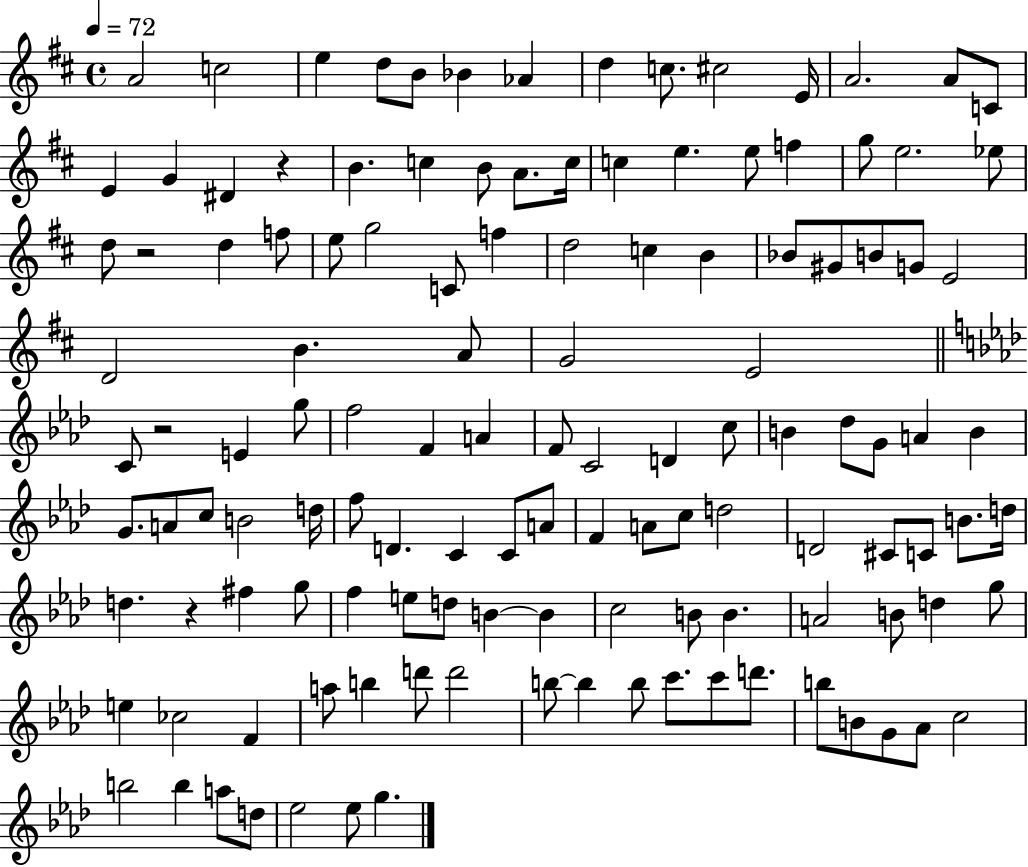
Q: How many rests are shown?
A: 4